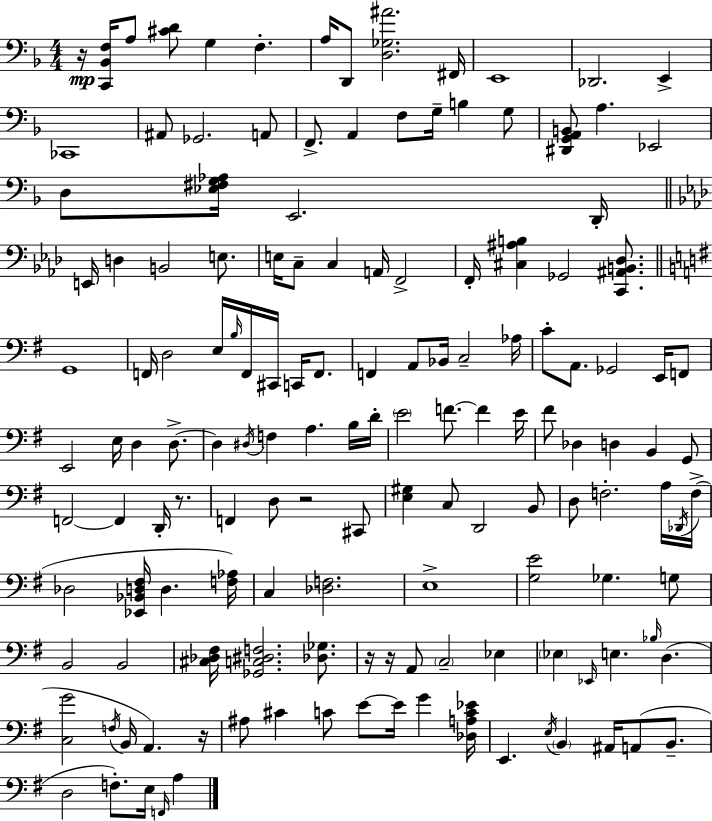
{
  \clef bass
  \numericTimeSignature
  \time 4/4
  \key f \major
  r16\mp <c, bes, f>16 a8 <cis' d'>8 g4 f4.-. | a16 d,8 <d ges ais'>2. fis,16 | e,1 | des,2. e,4-> | \break ces,1 | ais,8 ges,2. a,8 | f,8.-> a,4 f8 g16-- b4 g8 | <dis, g, a, b,>8 a4. ees,2 | \break d8 <ees fis g aes>16 e,2. d,16-. | \bar "||" \break \key aes \major e,16 d4 b,2 e8. | e16 c8-- c4 a,16 f,2-> | f,16-. <cis ais b>4 ges,2 <c, ais, b, des>8. | \bar "||" \break \key g \major g,1 | f,16 d2 e16 \grace { b16 } f,16 cis,16 c,16 f,8. | f,4 a,8 bes,16 c2-- aes16 | c'8-. a,8. ges,2 e,16 f,8 | \break e,2 e16 d4 d8.->~ | d4 \acciaccatura { dis16 } f4 a4. b16 d'16-. | \parenthesize e'2 f'8.~ f'4 e'16 | fis'8 des4 d4 b,4 g,8 | \break f,2~ f,4 d,16-. r8. | f,4 d8 r2 cis,8 | <e gis>4 c8 d,2 b,8 | d8 f2.-. a16 \acciaccatura { des,16 }( f16-> | \break des2 <ees, bes, d fis>16 d4. <f aes>16) | c4 <des f>2. | e1-> | <g e'>2 ges4. g8 | \break b,2 b,2 | <cis des fis>16 <ges, c dis f>2. <des ges>8. | r16 r16 a,8 \parenthesize c2-- ees4 | \parenthesize ees4 \grace { ees,16 } e4. \grace { bes16 } d4.( | \break <c g'>2 \acciaccatura { f16 } b,16 a,4.) r16 | ais8 cis'4 c'8 e'8~ e'16 g'4 <des a c' ees'>16 | e,4. \acciaccatura { e16 } \parenthesize b,4 ais,16 a,8( b,8.-- | d2 f8.-.) e16 \grace { f,16 } a4 | \break \bar "|."
}